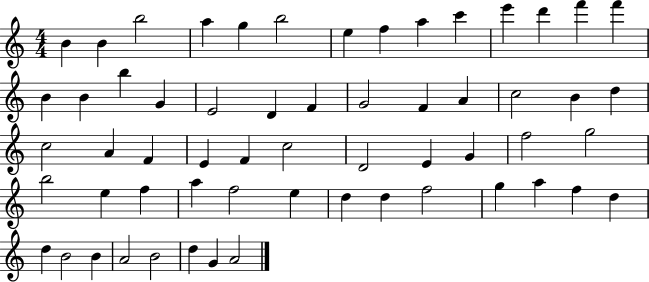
{
  \clef treble
  \numericTimeSignature
  \time 4/4
  \key c \major
  b'4 b'4 b''2 | a''4 g''4 b''2 | e''4 f''4 a''4 c'''4 | e'''4 d'''4 f'''4 f'''4 | \break b'4 b'4 b''4 g'4 | e'2 d'4 f'4 | g'2 f'4 a'4 | c''2 b'4 d''4 | \break c''2 a'4 f'4 | e'4 f'4 c''2 | d'2 e'4 g'4 | f''2 g''2 | \break b''2 e''4 f''4 | a''4 f''2 e''4 | d''4 d''4 f''2 | g''4 a''4 f''4 d''4 | \break d''4 b'2 b'4 | a'2 b'2 | d''4 g'4 a'2 | \bar "|."
}